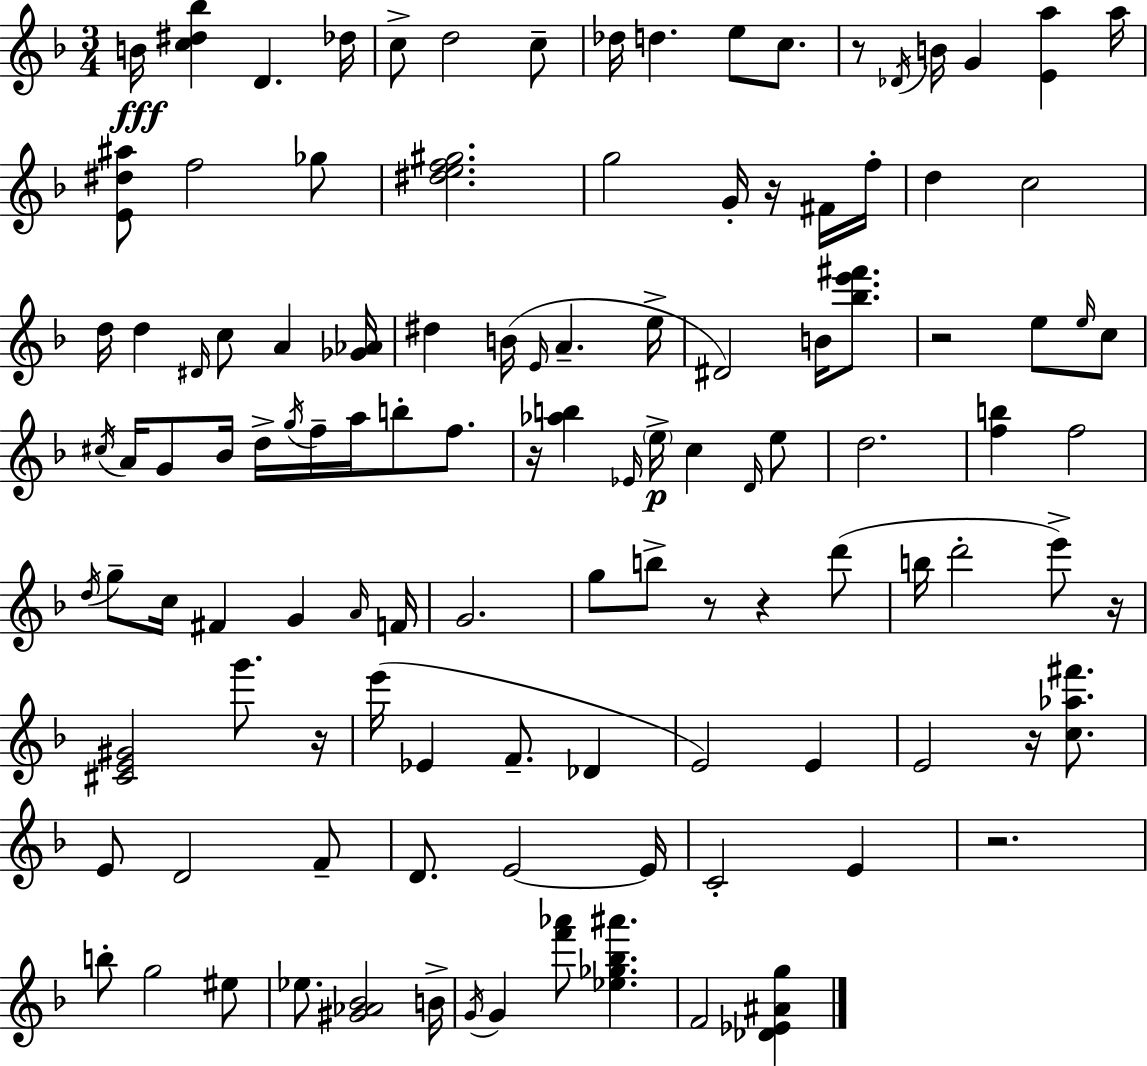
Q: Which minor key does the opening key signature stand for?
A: D minor